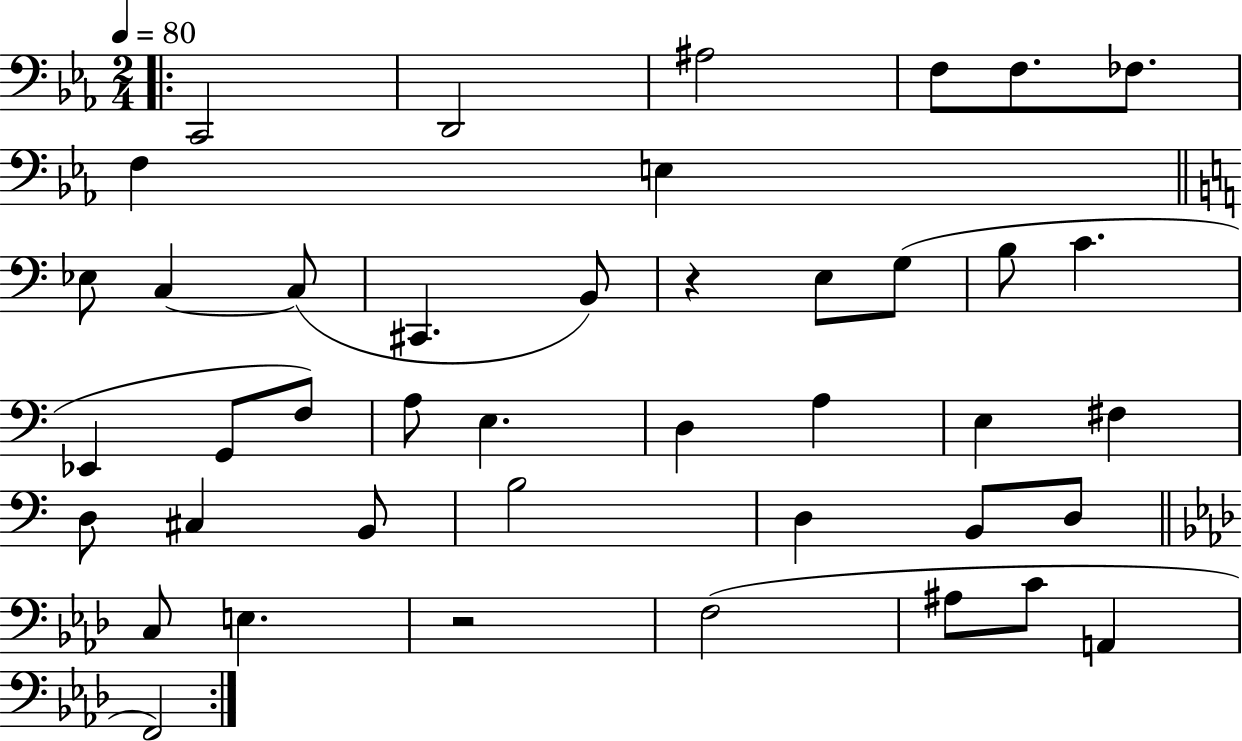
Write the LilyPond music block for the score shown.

{
  \clef bass
  \numericTimeSignature
  \time 2/4
  \key ees \major
  \tempo 4 = 80
  \repeat volta 2 { \bar ".|:" c,2 | d,2 | ais2 | f8 f8. fes8. | \break f4 e4 | \bar "||" \break \key a \minor ees8 c4~ c8( | cis,4. b,8) | r4 e8 g8( | b8 c'4. | \break ees,4 g,8 f8) | a8 e4. | d4 a4 | e4 fis4 | \break d8 cis4 b,8 | b2 | d4 b,8 d8 | \bar "||" \break \key aes \major c8 e4. | r2 | f2( | ais8 c'8 a,4 | \break f,2) | }
}